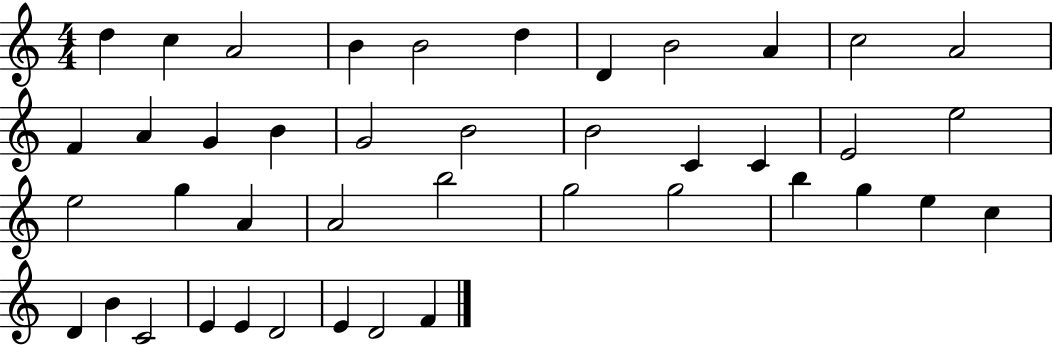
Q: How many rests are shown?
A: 0